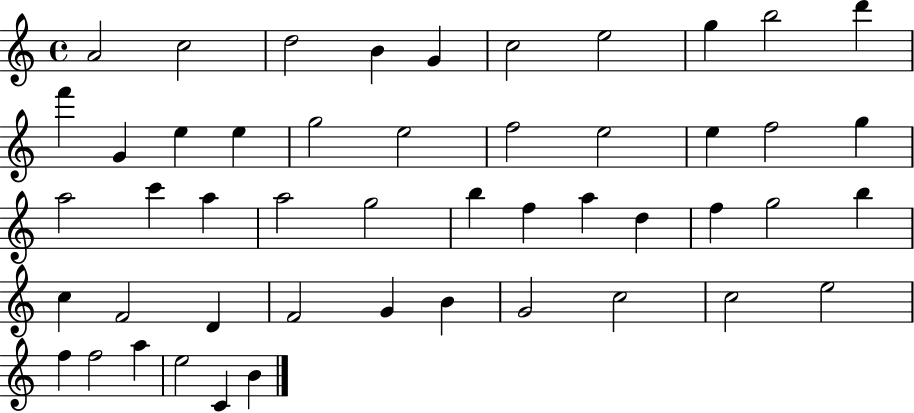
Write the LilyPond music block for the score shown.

{
  \clef treble
  \time 4/4
  \defaultTimeSignature
  \key c \major
  a'2 c''2 | d''2 b'4 g'4 | c''2 e''2 | g''4 b''2 d'''4 | \break f'''4 g'4 e''4 e''4 | g''2 e''2 | f''2 e''2 | e''4 f''2 g''4 | \break a''2 c'''4 a''4 | a''2 g''2 | b''4 f''4 a''4 d''4 | f''4 g''2 b''4 | \break c''4 f'2 d'4 | f'2 g'4 b'4 | g'2 c''2 | c''2 e''2 | \break f''4 f''2 a''4 | e''2 c'4 b'4 | \bar "|."
}